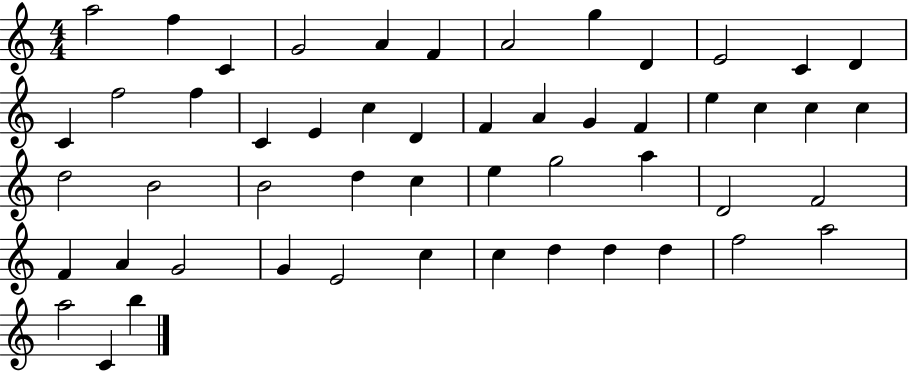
A5/h F5/q C4/q G4/h A4/q F4/q A4/h G5/q D4/q E4/h C4/q D4/q C4/q F5/h F5/q C4/q E4/q C5/q D4/q F4/q A4/q G4/q F4/q E5/q C5/q C5/q C5/q D5/h B4/h B4/h D5/q C5/q E5/q G5/h A5/q D4/h F4/h F4/q A4/q G4/h G4/q E4/h C5/q C5/q D5/q D5/q D5/q F5/h A5/h A5/h C4/q B5/q